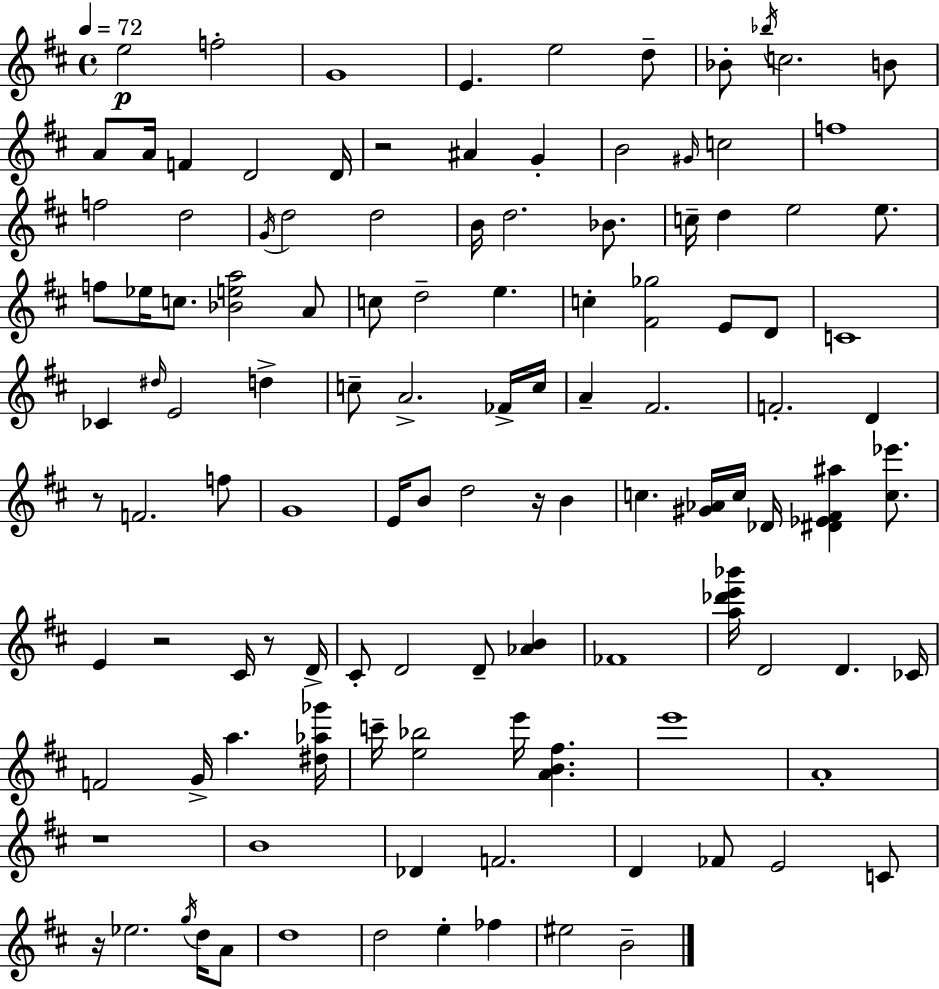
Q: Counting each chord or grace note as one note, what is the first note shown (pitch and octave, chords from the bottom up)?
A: E5